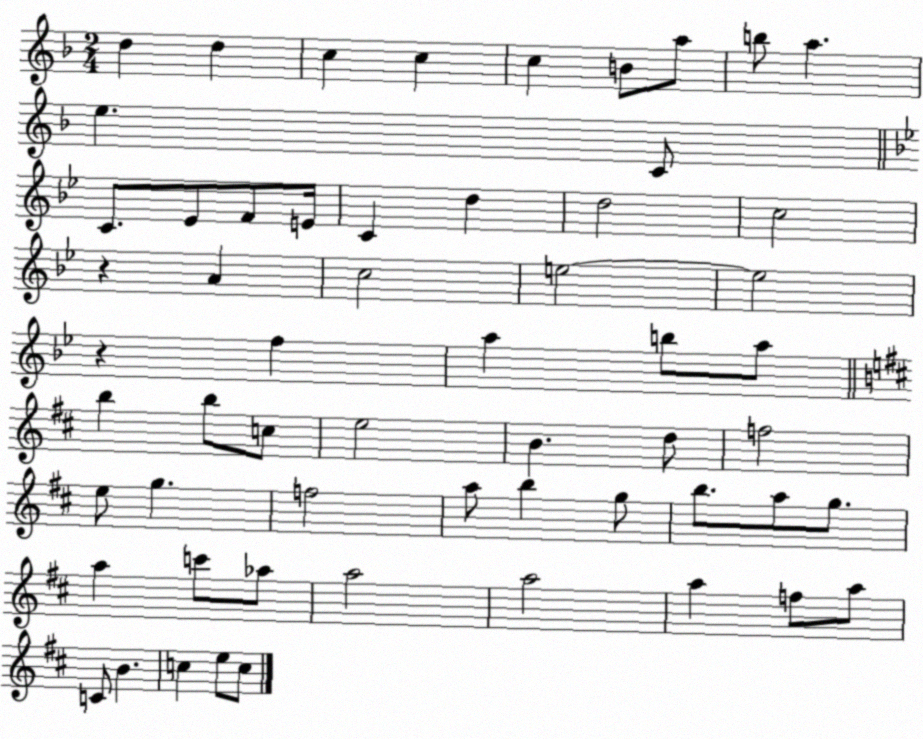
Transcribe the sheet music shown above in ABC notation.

X:1
T:
M:2/4
L:1/8
K:F
d2 d2 | c2 c2 | c2 =B a | =b a3 |
e3 C ||
K:Gm
C3/2 E F =E/2 | C2 d2 | d4 | c4 |
z2 A2 | c4 | =e4- | =e4 |
z2 f2 | a2 =b a ||
K:Bm
b2 b =c | e4 | B3 d | =f4 |
e g3 | =f4 | a b2 g | b3/2 a g3/2 |
a2 =c' _a | a4 | a4 | a2 =f a |
=C B3 | =c2 e =c |]